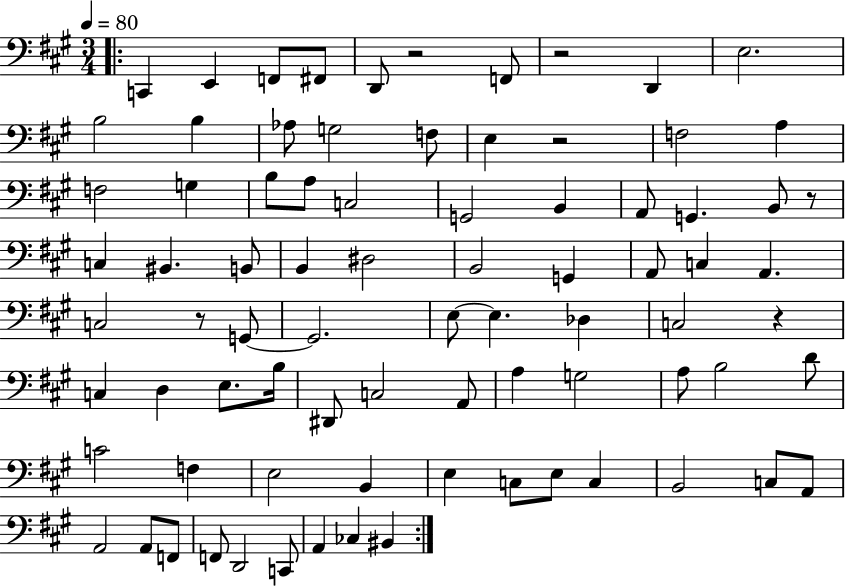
C2/q E2/q F2/e F#2/e D2/e R/h F2/e R/h D2/q E3/h. B3/h B3/q Ab3/e G3/h F3/e E3/q R/h F3/h A3/q F3/h G3/q B3/e A3/e C3/h G2/h B2/q A2/e G2/q. B2/e R/e C3/q B#2/q. B2/e B2/q D#3/h B2/h G2/q A2/e C3/q A2/q. C3/h R/e G2/e G2/h. E3/e E3/q. Db3/q C3/h R/q C3/q D3/q E3/e. B3/s D#2/e C3/h A2/e A3/q G3/h A3/e B3/h D4/e C4/h F3/q E3/h B2/q E3/q C3/e E3/e C3/q B2/h C3/e A2/e A2/h A2/e F2/e F2/e D2/h C2/e A2/q Cb3/q B#2/q